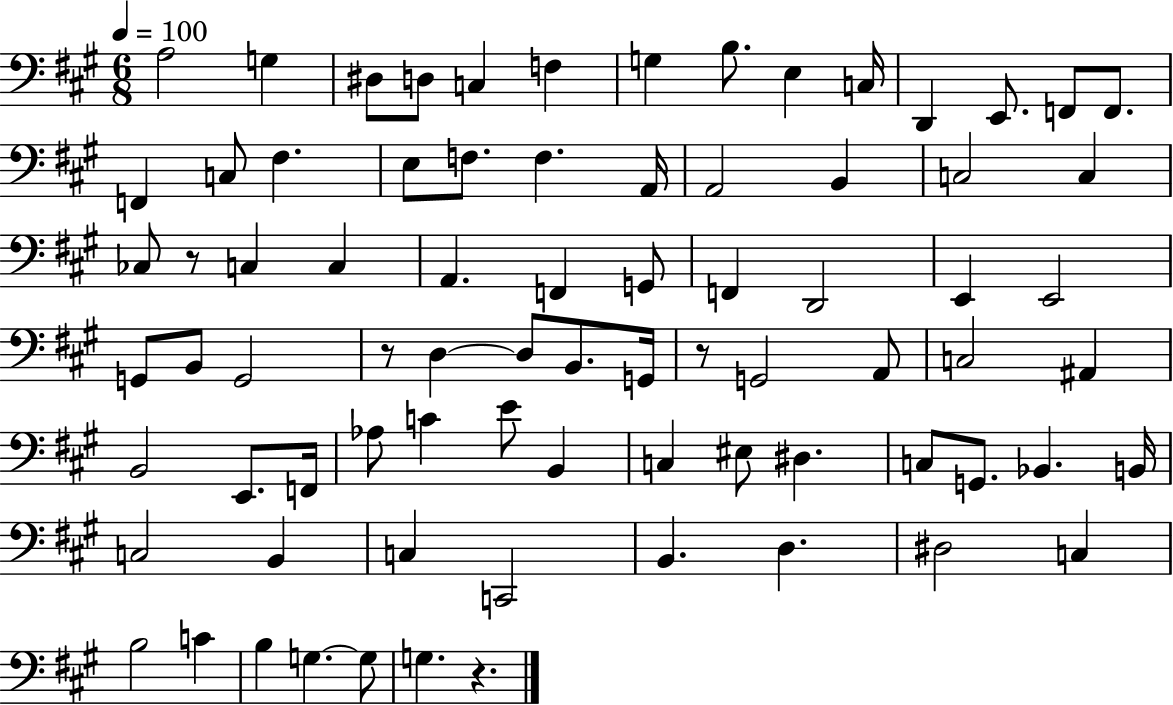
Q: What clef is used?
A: bass